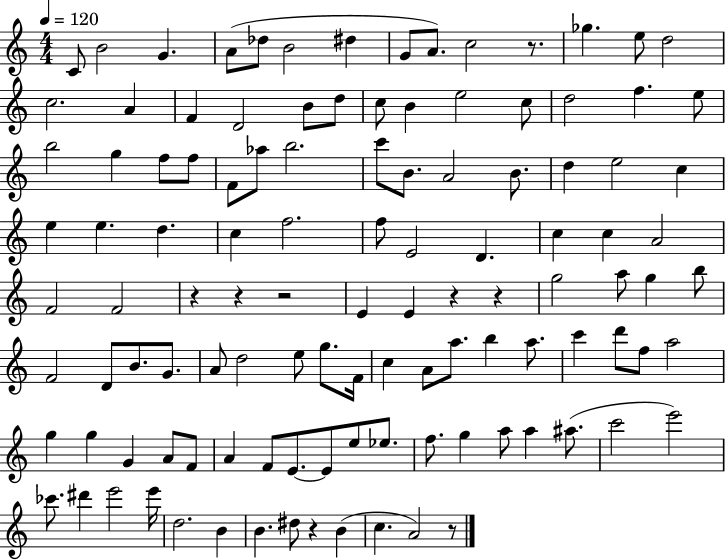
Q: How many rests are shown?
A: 8